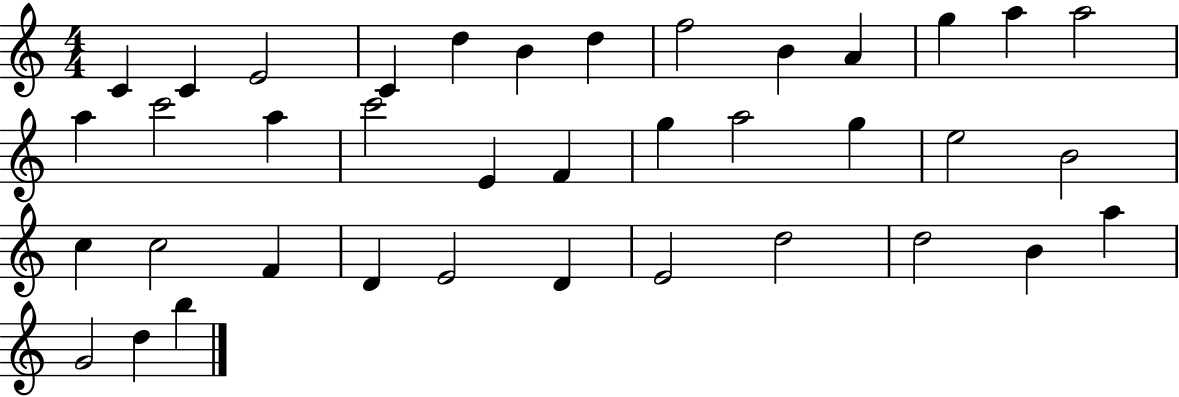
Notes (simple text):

C4/q C4/q E4/h C4/q D5/q B4/q D5/q F5/h B4/q A4/q G5/q A5/q A5/h A5/q C6/h A5/q C6/h E4/q F4/q G5/q A5/h G5/q E5/h B4/h C5/q C5/h F4/q D4/q E4/h D4/q E4/h D5/h D5/h B4/q A5/q G4/h D5/q B5/q